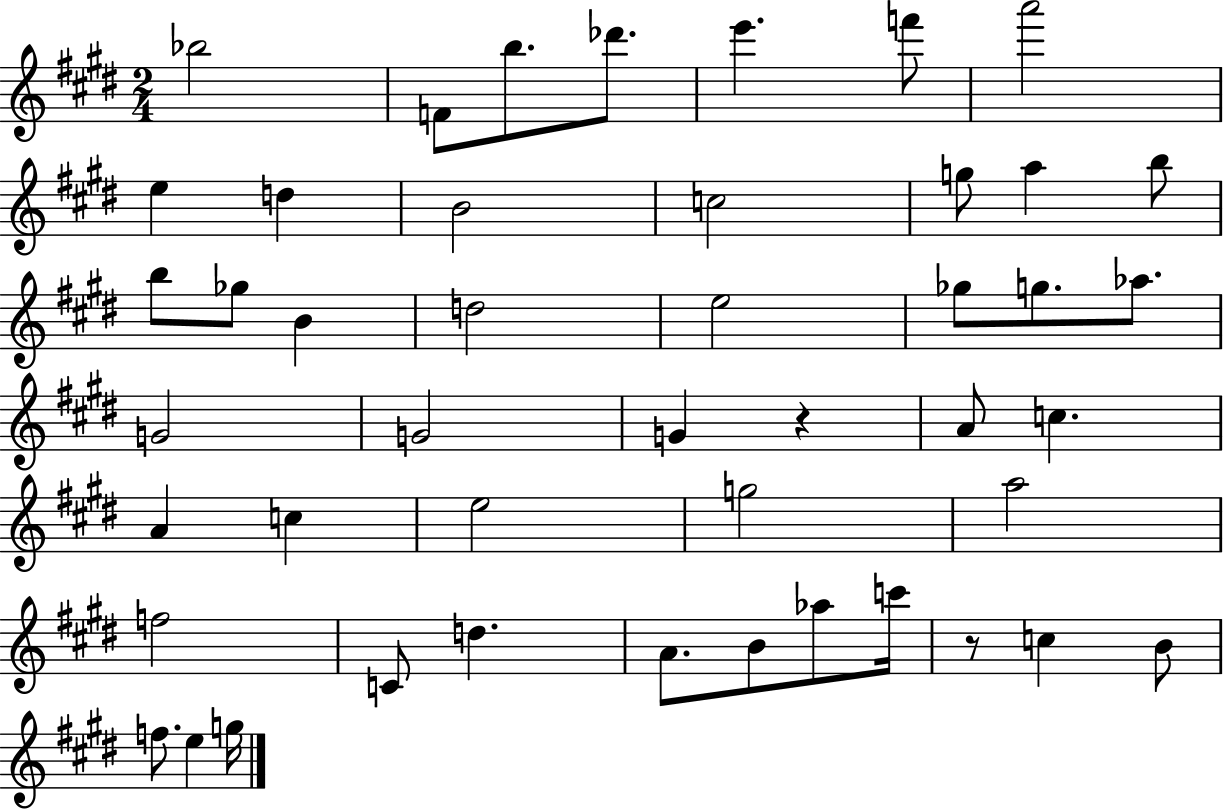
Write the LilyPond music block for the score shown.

{
  \clef treble
  \numericTimeSignature
  \time 2/4
  \key e \major
  bes''2 | f'8 b''8. des'''8. | e'''4. f'''8 | a'''2 | \break e''4 d''4 | b'2 | c''2 | g''8 a''4 b''8 | \break b''8 ges''8 b'4 | d''2 | e''2 | ges''8 g''8. aes''8. | \break g'2 | g'2 | g'4 r4 | a'8 c''4. | \break a'4 c''4 | e''2 | g''2 | a''2 | \break f''2 | c'8 d''4. | a'8. b'8 aes''8 c'''16 | r8 c''4 b'8 | \break f''8. e''4 g''16 | \bar "|."
}